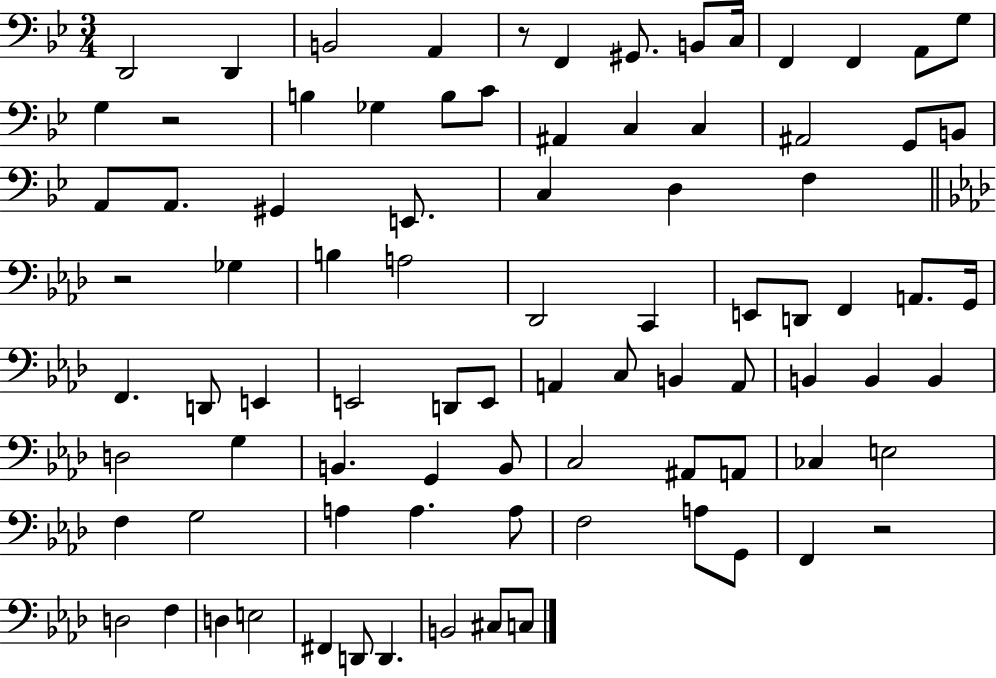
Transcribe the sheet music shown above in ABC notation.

X:1
T:
M:3/4
L:1/8
K:Bb clef=bass
D,,4 D,,2 | =B,,4 A,,2 | z F,,2 ^G,,3/2 =B,, C,/2 | F,,2 F,,2 A,, G, |
G,2 z4 | =B,2 _G,2 =B, C | ^A,,2 C,2 C,2 | ^A,,4 G,, =B,, |
A,, A,,3/2 ^G,,2 =E,,3/2 | C,2 D,2 F,2 ||
K:Ab clef=bass
z4 _G,2 | =B,2 =A,4 | D,,4 C,,2 | =E,, =D,, F,,2 =A,,3/2 G,,/2 |
F,,3 =D,, =E,,2 | =E,,4 =D,, =E,, | =A,,2 C, =B,,2 =A,, | =B,,2 =B,,2 =B,,2 |
=D,4 G,2 | =B,,3 G,,2 =B,, | C,4 ^A,, =A,, | _C,2 =E,4 |
F,2 G,4 | =A,2 =A,3 =A, | F,4 =A, G,, | F,,2 z4 |
=D,4 F,2 | =D,2 =E,4 | ^F,,2 =D,, =D,,3 | =B,,4 ^C, =C, |]